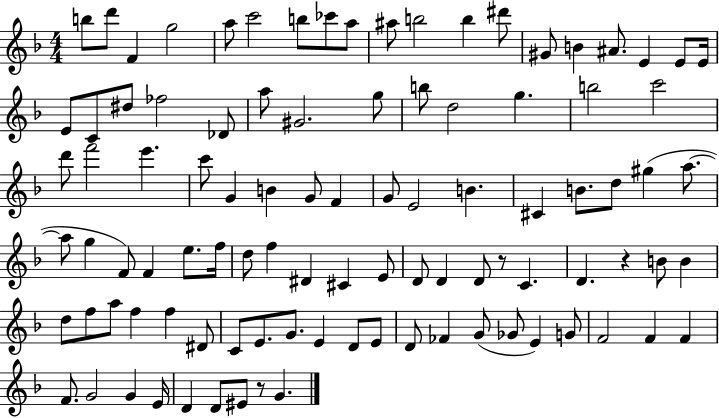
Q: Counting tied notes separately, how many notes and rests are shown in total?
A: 98